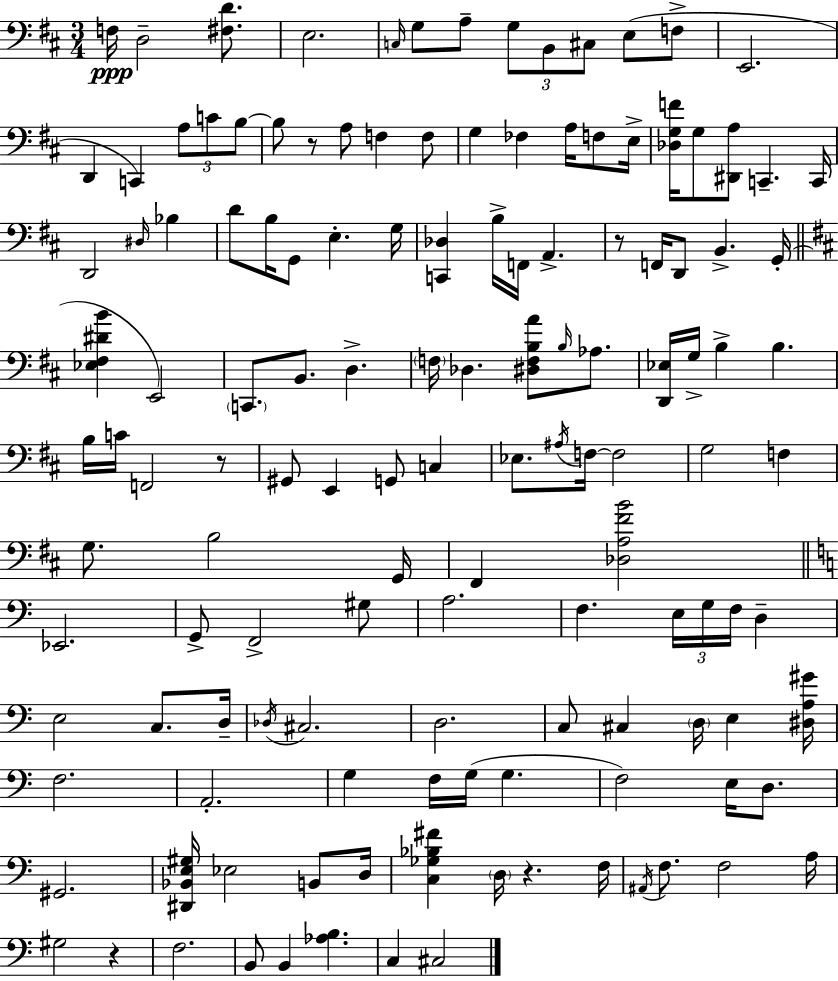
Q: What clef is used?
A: bass